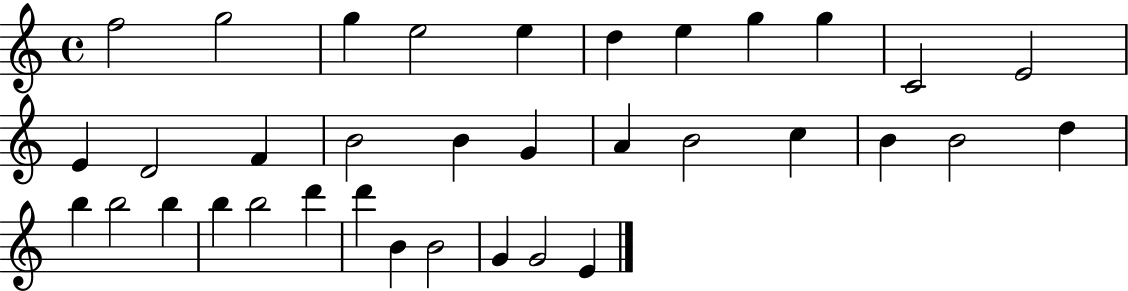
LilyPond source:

{
  \clef treble
  \time 4/4
  \defaultTimeSignature
  \key c \major
  f''2 g''2 | g''4 e''2 e''4 | d''4 e''4 g''4 g''4 | c'2 e'2 | \break e'4 d'2 f'4 | b'2 b'4 g'4 | a'4 b'2 c''4 | b'4 b'2 d''4 | \break b''4 b''2 b''4 | b''4 b''2 d'''4 | d'''4 b'4 b'2 | g'4 g'2 e'4 | \break \bar "|."
}